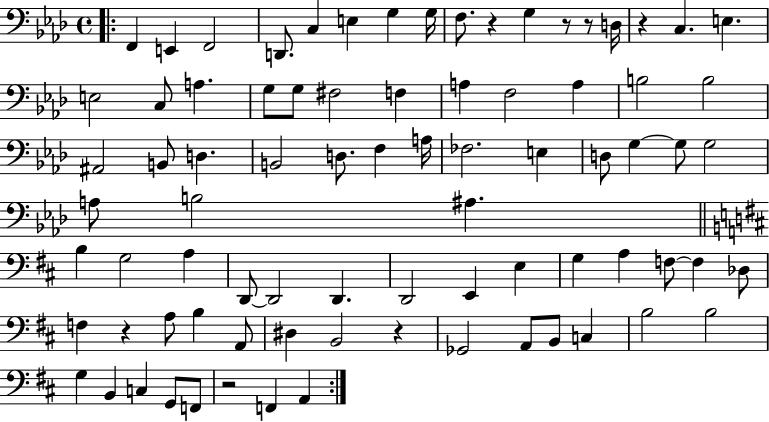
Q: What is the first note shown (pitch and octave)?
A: F2